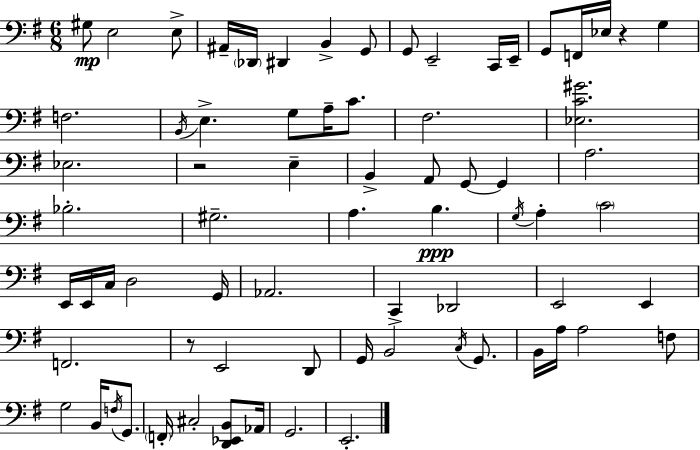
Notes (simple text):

G#3/e E3/h E3/e A#2/s Db2/s D#2/q B2/q G2/e G2/e E2/h C2/s E2/s G2/e F2/s Eb3/s R/q G3/q F3/h. {B2/s} E3/q. G3/e A3/s C4/e. F#3/h. [Eb3,C4,G#4]/h. Eb3/h. R/h E3/q B2/q A2/e G2/e G2/q A3/h. Bb3/h. G#3/h. A3/q. B3/q. {G3/s} A3/q C4/h E2/s E2/s C3/s D3/h G2/s Ab2/h. C2/q Db2/h E2/h E2/q F2/h. R/e E2/h D2/e G2/s B2/h {C3/s} G2/e. B2/s A3/s A3/h F3/e G3/h B2/s {F3/s} G2/e. F2/s C#3/h [D2,Eb2,B2]/e Ab2/s G2/h. E2/h.